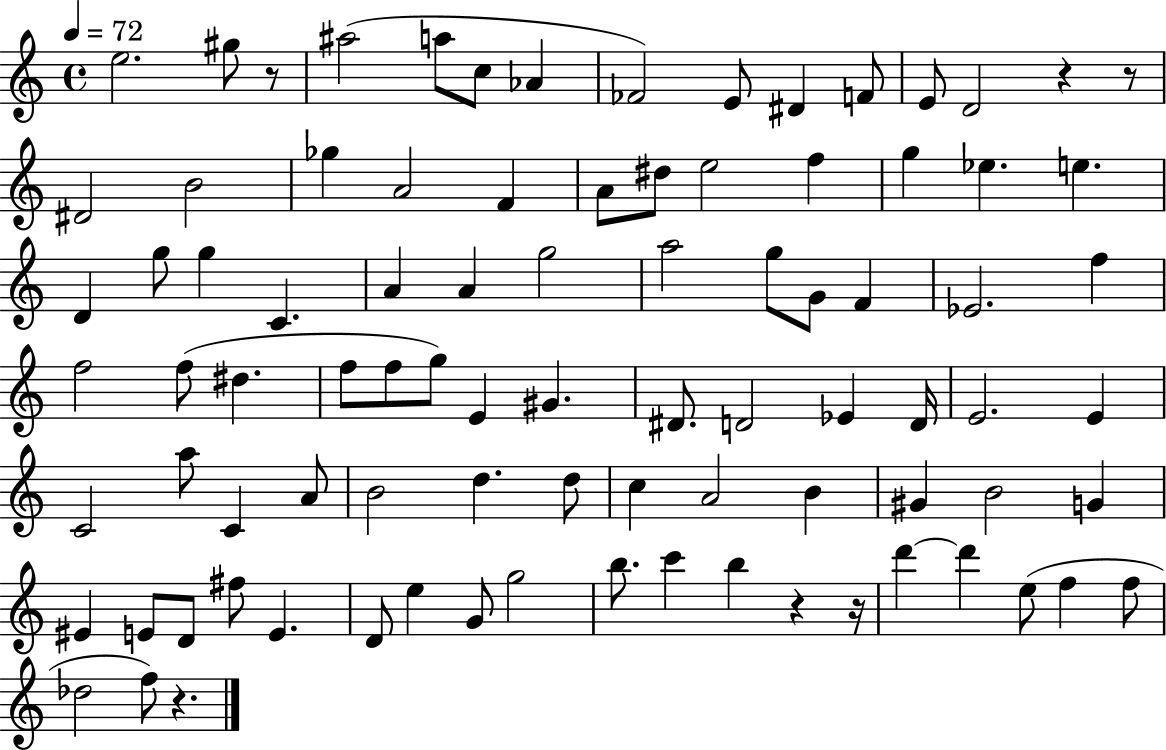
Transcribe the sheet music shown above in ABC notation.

X:1
T:
M:C
L:1/8
Q:1/4=72
K:C
e6 ^g z | (^a4 =a c _A2 | _F4) E ^D2 =F | E D4 z2 z |
^D4 B4 | _g2 A4 F2 | A ^d e4 f2 | g2 _e3 =e3 |
D2 g g2 C3 | A2 A2 g4 | a4 g G F2 | _E6 f2 |
f4 (f ^d3 | f f g) E2 ^G3 | ^D3/2 =D4 _E2 =D/2 | E6 E2 |
C4 a C2 A | B4 d3 d | c2 A4 B2 | ^G2 B4 =G2 |
^E2 =E D ^f =E3 | D e2 G g4 | b3/2 c'2 b2 z2 z/2 | d'2- d'2 (e f2 f |
_d4 f) z3 |]